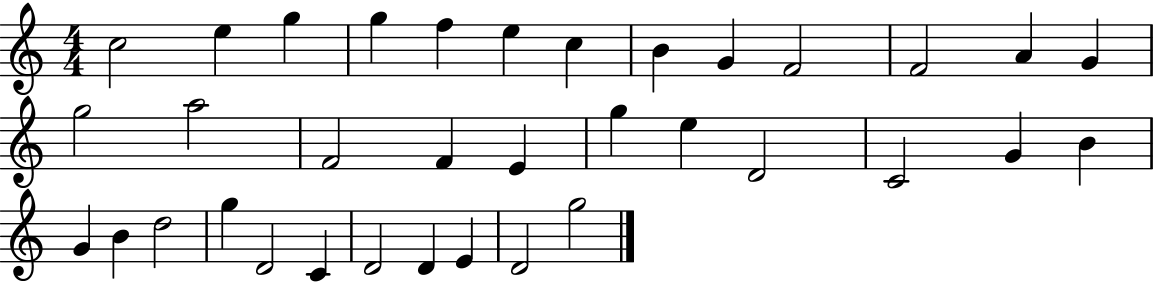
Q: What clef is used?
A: treble